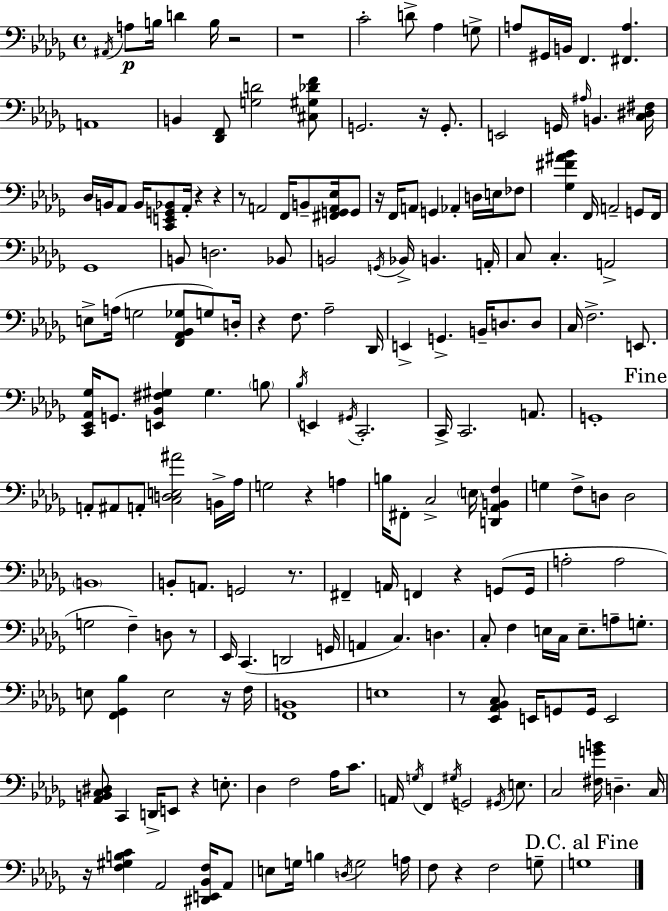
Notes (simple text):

{A#2/s} A3/e B3/s D4/q B3/s R/h R/w C4/h D4/e Ab3/q G3/e A3/e G#2/s B2/s F2/q. [F#2,A3]/q. A2/w B2/q [Db2,F2]/e [G3,D4]/h [C#3,G#3,Db4,F4]/e G2/h. R/s G2/e. E2/h G2/s {A#3/s} B2/q. [C3,D#3,F#3]/s Db3/s B2/s Ab2/e B2/s [C2,E2,G2,Bb2]/e Ab2/s R/q R/q R/e A2/h F2/s B2/e [F#2,G2,A2,Eb3]/s G2/e R/s F2/s A2/e G2/q Ab2/q D3/s E3/s Fb3/e [Gb3,F#4,A#4,Bb4]/q F2/s A2/h G2/e F2/s Gb2/w B2/e D3/h. Bb2/e B2/h {G2/s} Bb2/s B2/q. A2/s C3/e C3/q. A2/h E3/e A3/s G3/h [F2,Ab2,Bb2,Gb3]/e G3/e D3/s R/q F3/e. Ab3/h Db2/s E2/q G2/q. B2/s D3/e. D3/e C3/s F3/h. E2/e. [C2,Eb2,Ab2,Gb3]/s G2/e. [E2,Bb2,F#3,G#3]/q G#3/q. B3/e {Bb3/s} E2/q {G#2/s} C2/h. C2/s C2/h. A2/e. G2/w A2/e A#2/e A2/e [C3,D3,E3,A#4]/h B2/s Ab3/s G3/h R/q A3/q B3/s F#2/e C3/h E3/s [D2,Ab2,B2,F3]/q G3/q F3/e D3/e D3/h B2/w B2/e A2/e. G2/h R/e. F#2/q A2/s F2/q R/q G2/e G2/s A3/h A3/h G3/h F3/q D3/e R/e Eb2/s C2/q. D2/h G2/s A2/q C3/q. D3/q. C3/e F3/q E3/s C3/s E3/e. A3/e G3/e. E3/e [F2,Gb2,Bb3]/q E3/h R/s F3/s [F2,B2]/w E3/w R/e [Eb2,Ab2,Bb2,C3]/e E2/s G2/e G2/s E2/h [Ab2,B2,C3,D#3]/e C2/q D2/s E2/e R/q E3/e. Db3/q F3/h Ab3/s C4/e. A2/s {G3/s} F2/q {G#3/s} G2/h {G#2/s} E3/e. C3/h [F#3,G4,B4]/s D3/q. C3/s R/s [F3,G#3,B3,C4]/q Ab2/h [D#2,E2,Bb2,F3]/s Ab2/e E3/e G3/s B3/q {D3/s} G3/h A3/s F3/e R/q F3/h G3/e G3/w